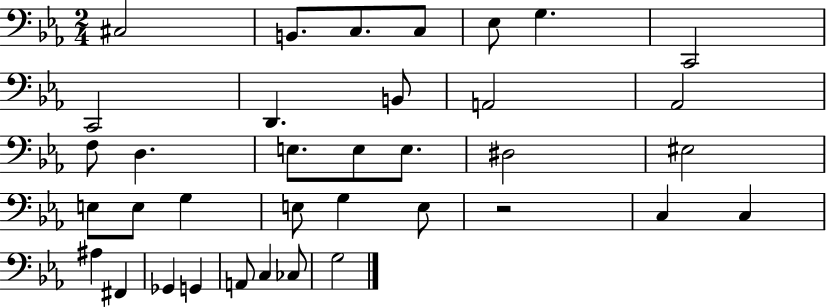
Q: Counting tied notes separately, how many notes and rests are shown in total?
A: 36